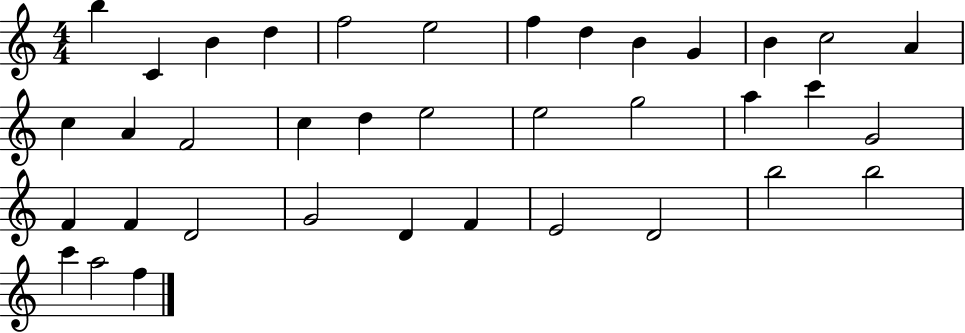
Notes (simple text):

B5/q C4/q B4/q D5/q F5/h E5/h F5/q D5/q B4/q G4/q B4/q C5/h A4/q C5/q A4/q F4/h C5/q D5/q E5/h E5/h G5/h A5/q C6/q G4/h F4/q F4/q D4/h G4/h D4/q F4/q E4/h D4/h B5/h B5/h C6/q A5/h F5/q